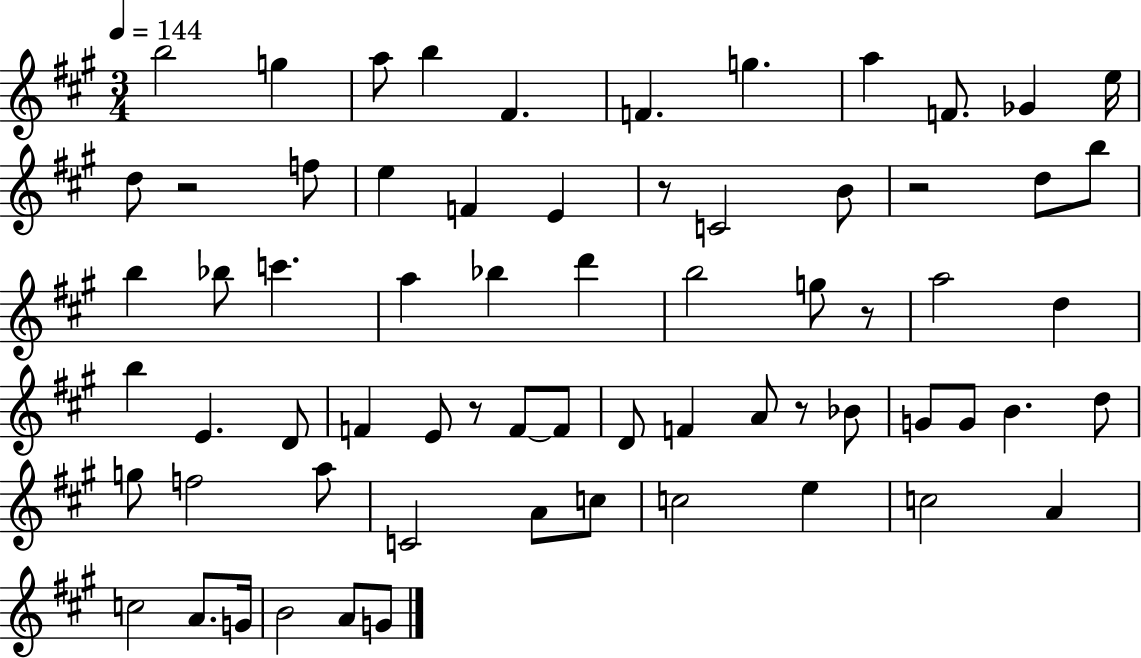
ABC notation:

X:1
T:
M:3/4
L:1/8
Q:1/4=144
K:A
b4 =g2 | a b2 F3 | =F3 =g3 | a2 =F3/2 _G2 e/2 |
d z4 =f | e2 =F2 E2 | z =C4 B | z4 d b |
b2 _b =c'3 | a2 _b2 d'2 | b4 =g z | a4 d2 |
b2 E3 D | =F2 E z =F- =F | D =F2 A z _B | =G =G B3 d |
=g =f4 a | =C4 A =c | =c4 e2 | =c4 A2 |
=c4 A3/2 =G/2 | B4 A =G |]